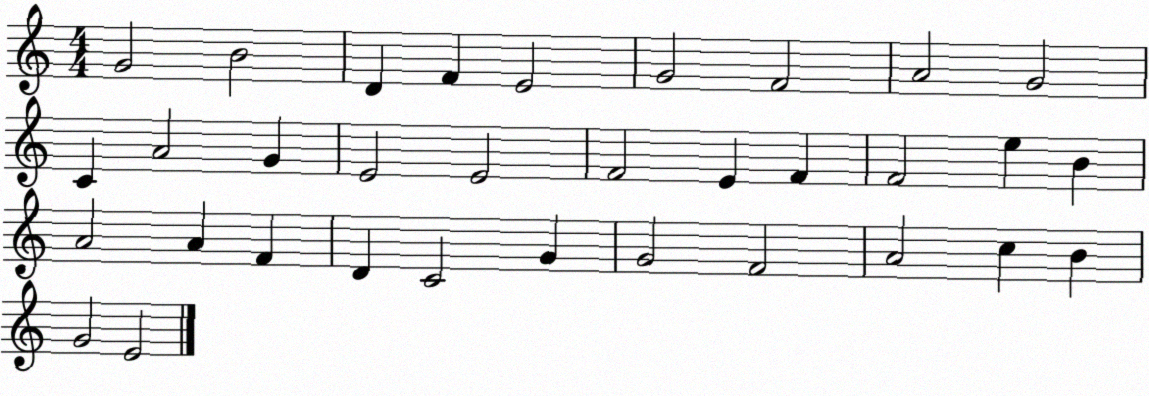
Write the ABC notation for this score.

X:1
T:
M:4/4
L:1/8
K:C
G4 B4 | D2 F2 E4 | G4 F4 | A4 G4 |
C2 A4 G2 | E4 E4 | F4 E2 F2 | F4 e2 B2 |
A4 A2 F2 | D2 C4 G2 | G4 F4 | A4 c2 B2 |
G4 E4 |]